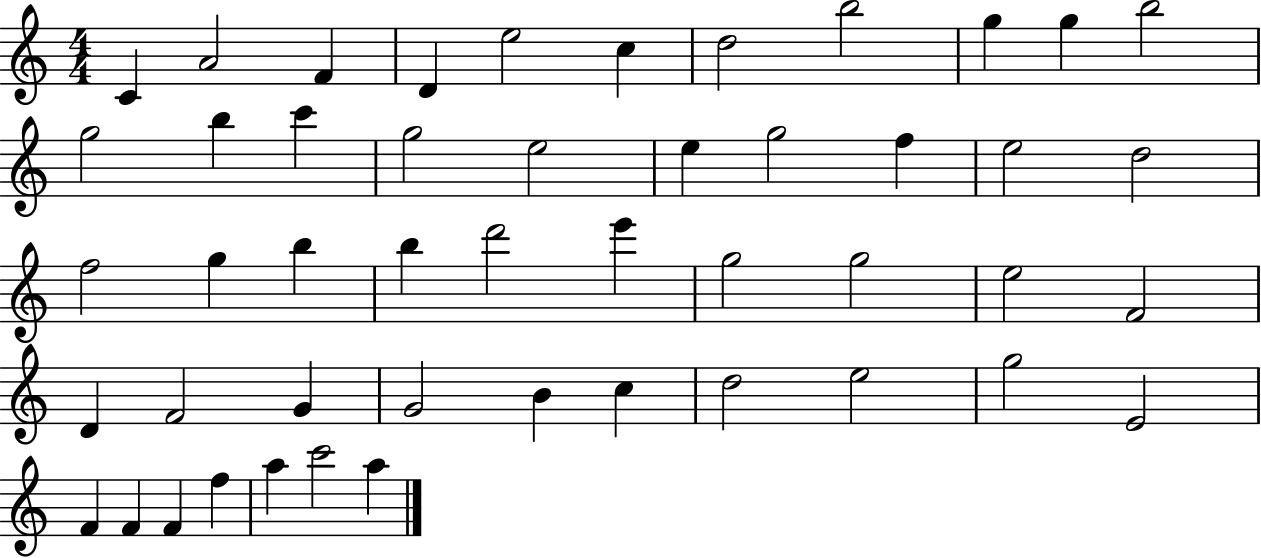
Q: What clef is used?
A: treble